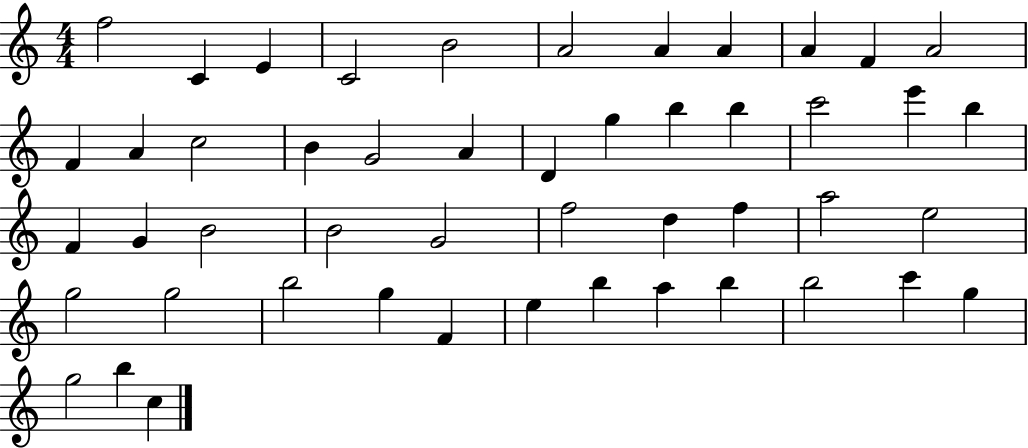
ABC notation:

X:1
T:
M:4/4
L:1/8
K:C
f4 C2 E2 | C4 B4 | A4 A2 A2 | A2 F2 A4 |
F2 A2 c4 | B2 G4 A2 | D2 g2 b2 b2 | c'4 e'2 b2 |
F2 G2 B4 | B4 G4 | f4 d2 f2 | a4 e4 |
g4 g4 | b4 g2 F2 | e2 b2 a2 b2 | b4 c'2 g2 |
g4 b2 c2 |]